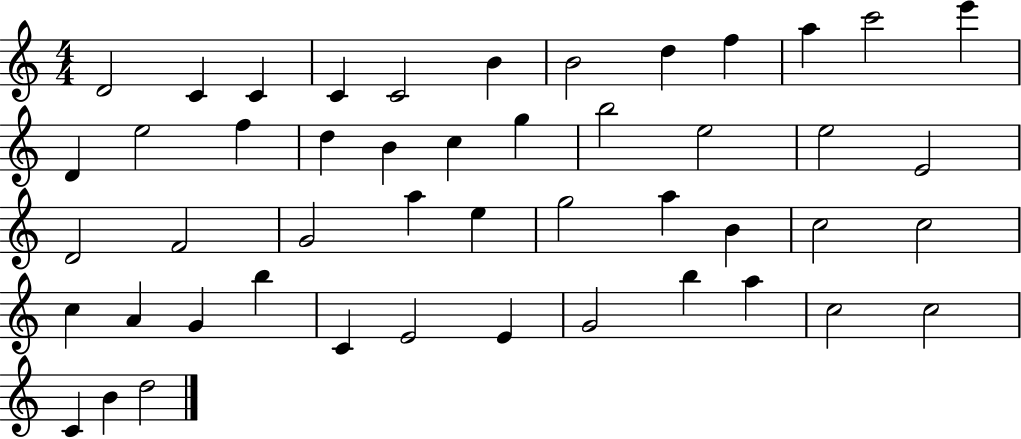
D4/h C4/q C4/q C4/q C4/h B4/q B4/h D5/q F5/q A5/q C6/h E6/q D4/q E5/h F5/q D5/q B4/q C5/q G5/q B5/h E5/h E5/h E4/h D4/h F4/h G4/h A5/q E5/q G5/h A5/q B4/q C5/h C5/h C5/q A4/q G4/q B5/q C4/q E4/h E4/q G4/h B5/q A5/q C5/h C5/h C4/q B4/q D5/h